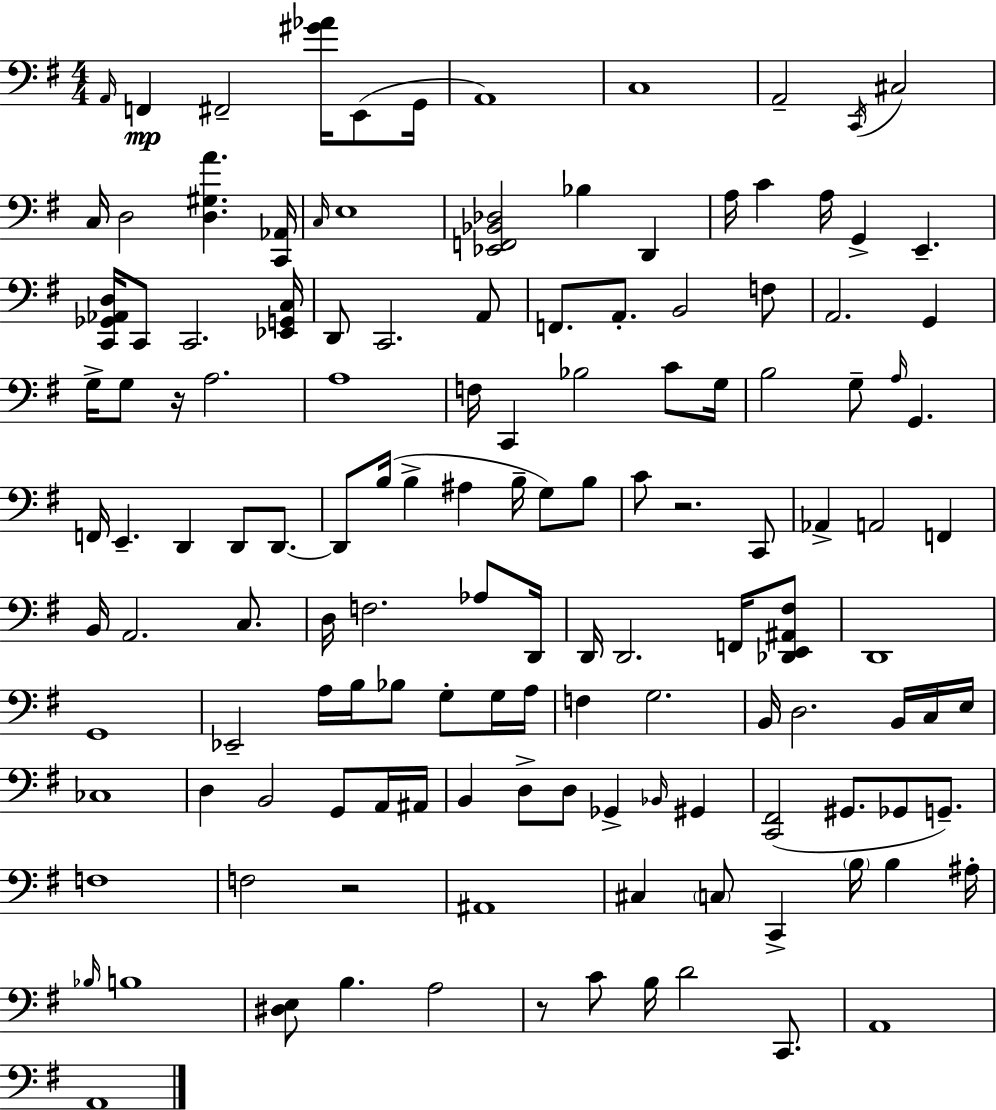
{
  \clef bass
  \numericTimeSignature
  \time 4/4
  \key e \minor
  \grace { a,16 }\mp f,4 fis,2-- <gis' aes'>16 e,8( g,16 | a,1) | c1 | a,2-- \acciaccatura { c,16 } cis2 | \break c16 d2 <d gis a'>4. <c, aes,>16 | \grace { c16 } e1 | <ees, f, bes, des>2 bes4 d,4 | a16 c'4 a16 g,4-> e,4.-- | \break <c, ges, aes, d>16 c,8 c,2. <ees, g, c>16 | d,8 c,2. a,8 | f,8. a,8.-. b,2 f8 | a,2. g,4 | \break g16-> g8 r16 a2. | a1 | f16 c,4 bes2 c'8 g16 | b2 g8-- \grace { a16 } g,4. | \break f,16 e,4.-- d,4 d,8 d,8.~ | d,8 b16( b4-> ais4 b16-- g8) b8 | c'8 r2. c,8 | aes,4-> a,2 f,4 | \break b,16 a,2. c8. | d16 f2. aes8 d,16 | d,16 d,2. f,16 <des, e, ais, fis>8 | d,1 | \break g,1 | ees,2-- a16 b16 bes8 g8-. g16 a16 | f4 g2. | b,16 d2. b,16 c16 e16 | \break ces1 | d4 b,2 g,8 a,16 ais,16 | b,4 d8-> d8 ges,4-> \grace { bes,16 } gis,4 | <c, fis,>2( gis,8. ges,8 g,8.--) | \break f1 | f2 r2 | ais,1 | cis4 \parenthesize c8 c,4-> \parenthesize b16 b4 ais16-. | \break \grace { bes16 } b1 | <dis e>8 b4. a2 | r8 c'8 b16 d'2 c,8. | a,1 | \break a,1 | \bar "|."
}